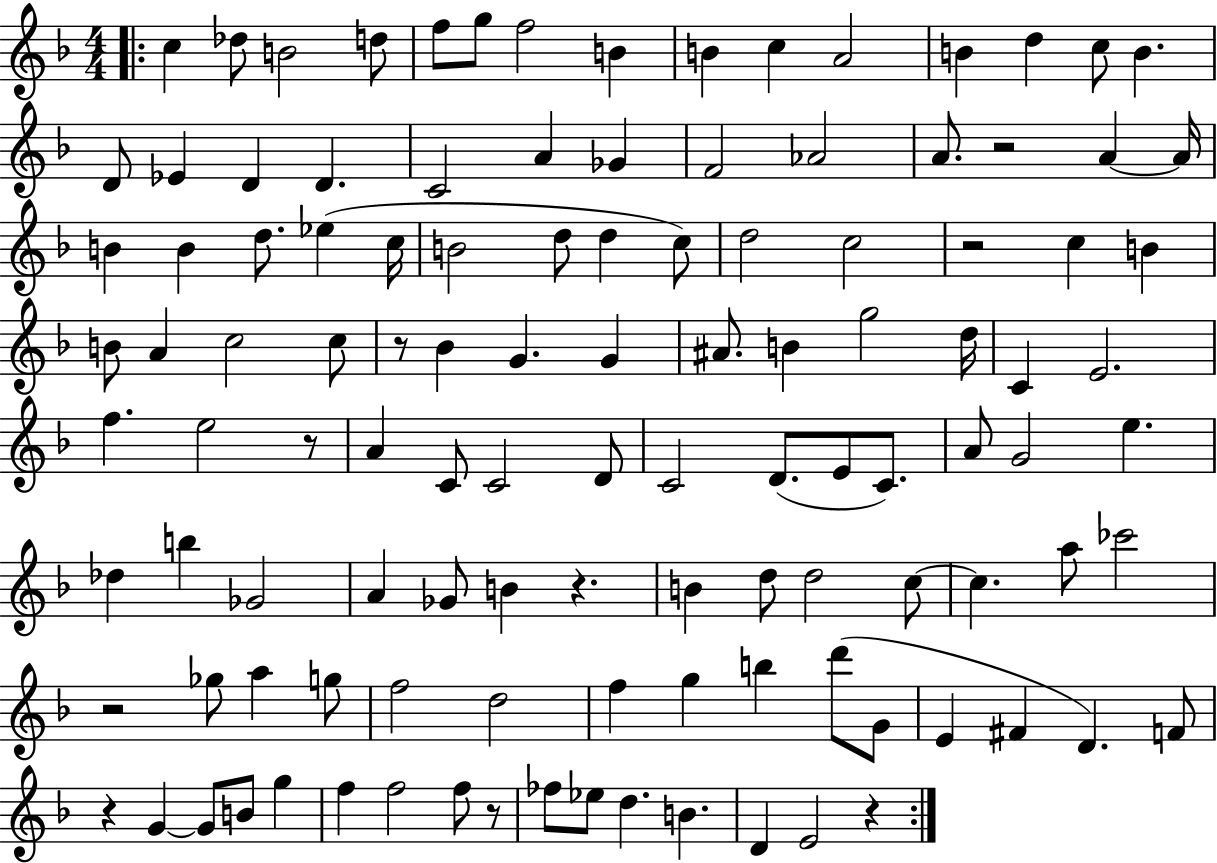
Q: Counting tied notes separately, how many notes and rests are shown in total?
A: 115